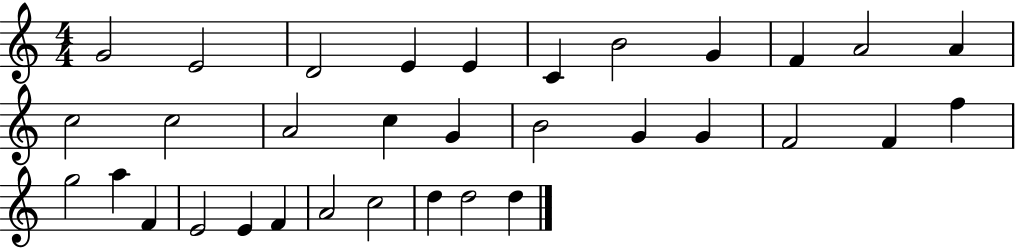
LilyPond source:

{
  \clef treble
  \numericTimeSignature
  \time 4/4
  \key c \major
  g'2 e'2 | d'2 e'4 e'4 | c'4 b'2 g'4 | f'4 a'2 a'4 | \break c''2 c''2 | a'2 c''4 g'4 | b'2 g'4 g'4 | f'2 f'4 f''4 | \break g''2 a''4 f'4 | e'2 e'4 f'4 | a'2 c''2 | d''4 d''2 d''4 | \break \bar "|."
}